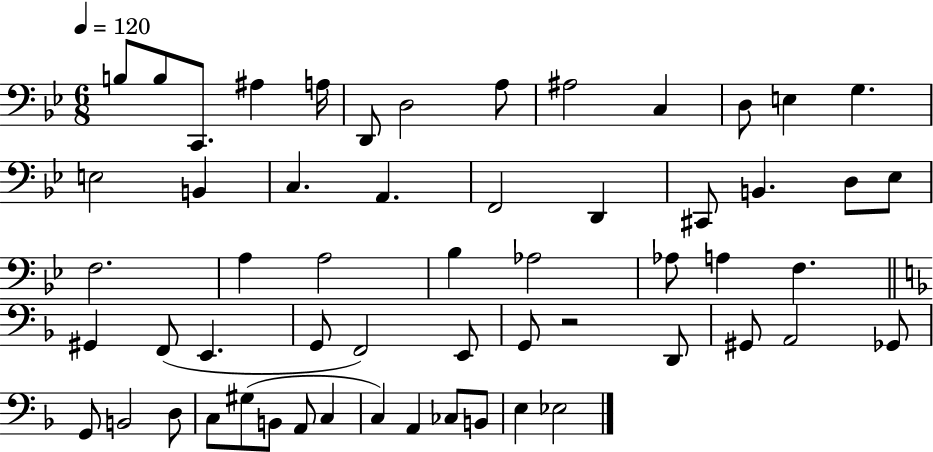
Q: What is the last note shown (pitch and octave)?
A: Eb3